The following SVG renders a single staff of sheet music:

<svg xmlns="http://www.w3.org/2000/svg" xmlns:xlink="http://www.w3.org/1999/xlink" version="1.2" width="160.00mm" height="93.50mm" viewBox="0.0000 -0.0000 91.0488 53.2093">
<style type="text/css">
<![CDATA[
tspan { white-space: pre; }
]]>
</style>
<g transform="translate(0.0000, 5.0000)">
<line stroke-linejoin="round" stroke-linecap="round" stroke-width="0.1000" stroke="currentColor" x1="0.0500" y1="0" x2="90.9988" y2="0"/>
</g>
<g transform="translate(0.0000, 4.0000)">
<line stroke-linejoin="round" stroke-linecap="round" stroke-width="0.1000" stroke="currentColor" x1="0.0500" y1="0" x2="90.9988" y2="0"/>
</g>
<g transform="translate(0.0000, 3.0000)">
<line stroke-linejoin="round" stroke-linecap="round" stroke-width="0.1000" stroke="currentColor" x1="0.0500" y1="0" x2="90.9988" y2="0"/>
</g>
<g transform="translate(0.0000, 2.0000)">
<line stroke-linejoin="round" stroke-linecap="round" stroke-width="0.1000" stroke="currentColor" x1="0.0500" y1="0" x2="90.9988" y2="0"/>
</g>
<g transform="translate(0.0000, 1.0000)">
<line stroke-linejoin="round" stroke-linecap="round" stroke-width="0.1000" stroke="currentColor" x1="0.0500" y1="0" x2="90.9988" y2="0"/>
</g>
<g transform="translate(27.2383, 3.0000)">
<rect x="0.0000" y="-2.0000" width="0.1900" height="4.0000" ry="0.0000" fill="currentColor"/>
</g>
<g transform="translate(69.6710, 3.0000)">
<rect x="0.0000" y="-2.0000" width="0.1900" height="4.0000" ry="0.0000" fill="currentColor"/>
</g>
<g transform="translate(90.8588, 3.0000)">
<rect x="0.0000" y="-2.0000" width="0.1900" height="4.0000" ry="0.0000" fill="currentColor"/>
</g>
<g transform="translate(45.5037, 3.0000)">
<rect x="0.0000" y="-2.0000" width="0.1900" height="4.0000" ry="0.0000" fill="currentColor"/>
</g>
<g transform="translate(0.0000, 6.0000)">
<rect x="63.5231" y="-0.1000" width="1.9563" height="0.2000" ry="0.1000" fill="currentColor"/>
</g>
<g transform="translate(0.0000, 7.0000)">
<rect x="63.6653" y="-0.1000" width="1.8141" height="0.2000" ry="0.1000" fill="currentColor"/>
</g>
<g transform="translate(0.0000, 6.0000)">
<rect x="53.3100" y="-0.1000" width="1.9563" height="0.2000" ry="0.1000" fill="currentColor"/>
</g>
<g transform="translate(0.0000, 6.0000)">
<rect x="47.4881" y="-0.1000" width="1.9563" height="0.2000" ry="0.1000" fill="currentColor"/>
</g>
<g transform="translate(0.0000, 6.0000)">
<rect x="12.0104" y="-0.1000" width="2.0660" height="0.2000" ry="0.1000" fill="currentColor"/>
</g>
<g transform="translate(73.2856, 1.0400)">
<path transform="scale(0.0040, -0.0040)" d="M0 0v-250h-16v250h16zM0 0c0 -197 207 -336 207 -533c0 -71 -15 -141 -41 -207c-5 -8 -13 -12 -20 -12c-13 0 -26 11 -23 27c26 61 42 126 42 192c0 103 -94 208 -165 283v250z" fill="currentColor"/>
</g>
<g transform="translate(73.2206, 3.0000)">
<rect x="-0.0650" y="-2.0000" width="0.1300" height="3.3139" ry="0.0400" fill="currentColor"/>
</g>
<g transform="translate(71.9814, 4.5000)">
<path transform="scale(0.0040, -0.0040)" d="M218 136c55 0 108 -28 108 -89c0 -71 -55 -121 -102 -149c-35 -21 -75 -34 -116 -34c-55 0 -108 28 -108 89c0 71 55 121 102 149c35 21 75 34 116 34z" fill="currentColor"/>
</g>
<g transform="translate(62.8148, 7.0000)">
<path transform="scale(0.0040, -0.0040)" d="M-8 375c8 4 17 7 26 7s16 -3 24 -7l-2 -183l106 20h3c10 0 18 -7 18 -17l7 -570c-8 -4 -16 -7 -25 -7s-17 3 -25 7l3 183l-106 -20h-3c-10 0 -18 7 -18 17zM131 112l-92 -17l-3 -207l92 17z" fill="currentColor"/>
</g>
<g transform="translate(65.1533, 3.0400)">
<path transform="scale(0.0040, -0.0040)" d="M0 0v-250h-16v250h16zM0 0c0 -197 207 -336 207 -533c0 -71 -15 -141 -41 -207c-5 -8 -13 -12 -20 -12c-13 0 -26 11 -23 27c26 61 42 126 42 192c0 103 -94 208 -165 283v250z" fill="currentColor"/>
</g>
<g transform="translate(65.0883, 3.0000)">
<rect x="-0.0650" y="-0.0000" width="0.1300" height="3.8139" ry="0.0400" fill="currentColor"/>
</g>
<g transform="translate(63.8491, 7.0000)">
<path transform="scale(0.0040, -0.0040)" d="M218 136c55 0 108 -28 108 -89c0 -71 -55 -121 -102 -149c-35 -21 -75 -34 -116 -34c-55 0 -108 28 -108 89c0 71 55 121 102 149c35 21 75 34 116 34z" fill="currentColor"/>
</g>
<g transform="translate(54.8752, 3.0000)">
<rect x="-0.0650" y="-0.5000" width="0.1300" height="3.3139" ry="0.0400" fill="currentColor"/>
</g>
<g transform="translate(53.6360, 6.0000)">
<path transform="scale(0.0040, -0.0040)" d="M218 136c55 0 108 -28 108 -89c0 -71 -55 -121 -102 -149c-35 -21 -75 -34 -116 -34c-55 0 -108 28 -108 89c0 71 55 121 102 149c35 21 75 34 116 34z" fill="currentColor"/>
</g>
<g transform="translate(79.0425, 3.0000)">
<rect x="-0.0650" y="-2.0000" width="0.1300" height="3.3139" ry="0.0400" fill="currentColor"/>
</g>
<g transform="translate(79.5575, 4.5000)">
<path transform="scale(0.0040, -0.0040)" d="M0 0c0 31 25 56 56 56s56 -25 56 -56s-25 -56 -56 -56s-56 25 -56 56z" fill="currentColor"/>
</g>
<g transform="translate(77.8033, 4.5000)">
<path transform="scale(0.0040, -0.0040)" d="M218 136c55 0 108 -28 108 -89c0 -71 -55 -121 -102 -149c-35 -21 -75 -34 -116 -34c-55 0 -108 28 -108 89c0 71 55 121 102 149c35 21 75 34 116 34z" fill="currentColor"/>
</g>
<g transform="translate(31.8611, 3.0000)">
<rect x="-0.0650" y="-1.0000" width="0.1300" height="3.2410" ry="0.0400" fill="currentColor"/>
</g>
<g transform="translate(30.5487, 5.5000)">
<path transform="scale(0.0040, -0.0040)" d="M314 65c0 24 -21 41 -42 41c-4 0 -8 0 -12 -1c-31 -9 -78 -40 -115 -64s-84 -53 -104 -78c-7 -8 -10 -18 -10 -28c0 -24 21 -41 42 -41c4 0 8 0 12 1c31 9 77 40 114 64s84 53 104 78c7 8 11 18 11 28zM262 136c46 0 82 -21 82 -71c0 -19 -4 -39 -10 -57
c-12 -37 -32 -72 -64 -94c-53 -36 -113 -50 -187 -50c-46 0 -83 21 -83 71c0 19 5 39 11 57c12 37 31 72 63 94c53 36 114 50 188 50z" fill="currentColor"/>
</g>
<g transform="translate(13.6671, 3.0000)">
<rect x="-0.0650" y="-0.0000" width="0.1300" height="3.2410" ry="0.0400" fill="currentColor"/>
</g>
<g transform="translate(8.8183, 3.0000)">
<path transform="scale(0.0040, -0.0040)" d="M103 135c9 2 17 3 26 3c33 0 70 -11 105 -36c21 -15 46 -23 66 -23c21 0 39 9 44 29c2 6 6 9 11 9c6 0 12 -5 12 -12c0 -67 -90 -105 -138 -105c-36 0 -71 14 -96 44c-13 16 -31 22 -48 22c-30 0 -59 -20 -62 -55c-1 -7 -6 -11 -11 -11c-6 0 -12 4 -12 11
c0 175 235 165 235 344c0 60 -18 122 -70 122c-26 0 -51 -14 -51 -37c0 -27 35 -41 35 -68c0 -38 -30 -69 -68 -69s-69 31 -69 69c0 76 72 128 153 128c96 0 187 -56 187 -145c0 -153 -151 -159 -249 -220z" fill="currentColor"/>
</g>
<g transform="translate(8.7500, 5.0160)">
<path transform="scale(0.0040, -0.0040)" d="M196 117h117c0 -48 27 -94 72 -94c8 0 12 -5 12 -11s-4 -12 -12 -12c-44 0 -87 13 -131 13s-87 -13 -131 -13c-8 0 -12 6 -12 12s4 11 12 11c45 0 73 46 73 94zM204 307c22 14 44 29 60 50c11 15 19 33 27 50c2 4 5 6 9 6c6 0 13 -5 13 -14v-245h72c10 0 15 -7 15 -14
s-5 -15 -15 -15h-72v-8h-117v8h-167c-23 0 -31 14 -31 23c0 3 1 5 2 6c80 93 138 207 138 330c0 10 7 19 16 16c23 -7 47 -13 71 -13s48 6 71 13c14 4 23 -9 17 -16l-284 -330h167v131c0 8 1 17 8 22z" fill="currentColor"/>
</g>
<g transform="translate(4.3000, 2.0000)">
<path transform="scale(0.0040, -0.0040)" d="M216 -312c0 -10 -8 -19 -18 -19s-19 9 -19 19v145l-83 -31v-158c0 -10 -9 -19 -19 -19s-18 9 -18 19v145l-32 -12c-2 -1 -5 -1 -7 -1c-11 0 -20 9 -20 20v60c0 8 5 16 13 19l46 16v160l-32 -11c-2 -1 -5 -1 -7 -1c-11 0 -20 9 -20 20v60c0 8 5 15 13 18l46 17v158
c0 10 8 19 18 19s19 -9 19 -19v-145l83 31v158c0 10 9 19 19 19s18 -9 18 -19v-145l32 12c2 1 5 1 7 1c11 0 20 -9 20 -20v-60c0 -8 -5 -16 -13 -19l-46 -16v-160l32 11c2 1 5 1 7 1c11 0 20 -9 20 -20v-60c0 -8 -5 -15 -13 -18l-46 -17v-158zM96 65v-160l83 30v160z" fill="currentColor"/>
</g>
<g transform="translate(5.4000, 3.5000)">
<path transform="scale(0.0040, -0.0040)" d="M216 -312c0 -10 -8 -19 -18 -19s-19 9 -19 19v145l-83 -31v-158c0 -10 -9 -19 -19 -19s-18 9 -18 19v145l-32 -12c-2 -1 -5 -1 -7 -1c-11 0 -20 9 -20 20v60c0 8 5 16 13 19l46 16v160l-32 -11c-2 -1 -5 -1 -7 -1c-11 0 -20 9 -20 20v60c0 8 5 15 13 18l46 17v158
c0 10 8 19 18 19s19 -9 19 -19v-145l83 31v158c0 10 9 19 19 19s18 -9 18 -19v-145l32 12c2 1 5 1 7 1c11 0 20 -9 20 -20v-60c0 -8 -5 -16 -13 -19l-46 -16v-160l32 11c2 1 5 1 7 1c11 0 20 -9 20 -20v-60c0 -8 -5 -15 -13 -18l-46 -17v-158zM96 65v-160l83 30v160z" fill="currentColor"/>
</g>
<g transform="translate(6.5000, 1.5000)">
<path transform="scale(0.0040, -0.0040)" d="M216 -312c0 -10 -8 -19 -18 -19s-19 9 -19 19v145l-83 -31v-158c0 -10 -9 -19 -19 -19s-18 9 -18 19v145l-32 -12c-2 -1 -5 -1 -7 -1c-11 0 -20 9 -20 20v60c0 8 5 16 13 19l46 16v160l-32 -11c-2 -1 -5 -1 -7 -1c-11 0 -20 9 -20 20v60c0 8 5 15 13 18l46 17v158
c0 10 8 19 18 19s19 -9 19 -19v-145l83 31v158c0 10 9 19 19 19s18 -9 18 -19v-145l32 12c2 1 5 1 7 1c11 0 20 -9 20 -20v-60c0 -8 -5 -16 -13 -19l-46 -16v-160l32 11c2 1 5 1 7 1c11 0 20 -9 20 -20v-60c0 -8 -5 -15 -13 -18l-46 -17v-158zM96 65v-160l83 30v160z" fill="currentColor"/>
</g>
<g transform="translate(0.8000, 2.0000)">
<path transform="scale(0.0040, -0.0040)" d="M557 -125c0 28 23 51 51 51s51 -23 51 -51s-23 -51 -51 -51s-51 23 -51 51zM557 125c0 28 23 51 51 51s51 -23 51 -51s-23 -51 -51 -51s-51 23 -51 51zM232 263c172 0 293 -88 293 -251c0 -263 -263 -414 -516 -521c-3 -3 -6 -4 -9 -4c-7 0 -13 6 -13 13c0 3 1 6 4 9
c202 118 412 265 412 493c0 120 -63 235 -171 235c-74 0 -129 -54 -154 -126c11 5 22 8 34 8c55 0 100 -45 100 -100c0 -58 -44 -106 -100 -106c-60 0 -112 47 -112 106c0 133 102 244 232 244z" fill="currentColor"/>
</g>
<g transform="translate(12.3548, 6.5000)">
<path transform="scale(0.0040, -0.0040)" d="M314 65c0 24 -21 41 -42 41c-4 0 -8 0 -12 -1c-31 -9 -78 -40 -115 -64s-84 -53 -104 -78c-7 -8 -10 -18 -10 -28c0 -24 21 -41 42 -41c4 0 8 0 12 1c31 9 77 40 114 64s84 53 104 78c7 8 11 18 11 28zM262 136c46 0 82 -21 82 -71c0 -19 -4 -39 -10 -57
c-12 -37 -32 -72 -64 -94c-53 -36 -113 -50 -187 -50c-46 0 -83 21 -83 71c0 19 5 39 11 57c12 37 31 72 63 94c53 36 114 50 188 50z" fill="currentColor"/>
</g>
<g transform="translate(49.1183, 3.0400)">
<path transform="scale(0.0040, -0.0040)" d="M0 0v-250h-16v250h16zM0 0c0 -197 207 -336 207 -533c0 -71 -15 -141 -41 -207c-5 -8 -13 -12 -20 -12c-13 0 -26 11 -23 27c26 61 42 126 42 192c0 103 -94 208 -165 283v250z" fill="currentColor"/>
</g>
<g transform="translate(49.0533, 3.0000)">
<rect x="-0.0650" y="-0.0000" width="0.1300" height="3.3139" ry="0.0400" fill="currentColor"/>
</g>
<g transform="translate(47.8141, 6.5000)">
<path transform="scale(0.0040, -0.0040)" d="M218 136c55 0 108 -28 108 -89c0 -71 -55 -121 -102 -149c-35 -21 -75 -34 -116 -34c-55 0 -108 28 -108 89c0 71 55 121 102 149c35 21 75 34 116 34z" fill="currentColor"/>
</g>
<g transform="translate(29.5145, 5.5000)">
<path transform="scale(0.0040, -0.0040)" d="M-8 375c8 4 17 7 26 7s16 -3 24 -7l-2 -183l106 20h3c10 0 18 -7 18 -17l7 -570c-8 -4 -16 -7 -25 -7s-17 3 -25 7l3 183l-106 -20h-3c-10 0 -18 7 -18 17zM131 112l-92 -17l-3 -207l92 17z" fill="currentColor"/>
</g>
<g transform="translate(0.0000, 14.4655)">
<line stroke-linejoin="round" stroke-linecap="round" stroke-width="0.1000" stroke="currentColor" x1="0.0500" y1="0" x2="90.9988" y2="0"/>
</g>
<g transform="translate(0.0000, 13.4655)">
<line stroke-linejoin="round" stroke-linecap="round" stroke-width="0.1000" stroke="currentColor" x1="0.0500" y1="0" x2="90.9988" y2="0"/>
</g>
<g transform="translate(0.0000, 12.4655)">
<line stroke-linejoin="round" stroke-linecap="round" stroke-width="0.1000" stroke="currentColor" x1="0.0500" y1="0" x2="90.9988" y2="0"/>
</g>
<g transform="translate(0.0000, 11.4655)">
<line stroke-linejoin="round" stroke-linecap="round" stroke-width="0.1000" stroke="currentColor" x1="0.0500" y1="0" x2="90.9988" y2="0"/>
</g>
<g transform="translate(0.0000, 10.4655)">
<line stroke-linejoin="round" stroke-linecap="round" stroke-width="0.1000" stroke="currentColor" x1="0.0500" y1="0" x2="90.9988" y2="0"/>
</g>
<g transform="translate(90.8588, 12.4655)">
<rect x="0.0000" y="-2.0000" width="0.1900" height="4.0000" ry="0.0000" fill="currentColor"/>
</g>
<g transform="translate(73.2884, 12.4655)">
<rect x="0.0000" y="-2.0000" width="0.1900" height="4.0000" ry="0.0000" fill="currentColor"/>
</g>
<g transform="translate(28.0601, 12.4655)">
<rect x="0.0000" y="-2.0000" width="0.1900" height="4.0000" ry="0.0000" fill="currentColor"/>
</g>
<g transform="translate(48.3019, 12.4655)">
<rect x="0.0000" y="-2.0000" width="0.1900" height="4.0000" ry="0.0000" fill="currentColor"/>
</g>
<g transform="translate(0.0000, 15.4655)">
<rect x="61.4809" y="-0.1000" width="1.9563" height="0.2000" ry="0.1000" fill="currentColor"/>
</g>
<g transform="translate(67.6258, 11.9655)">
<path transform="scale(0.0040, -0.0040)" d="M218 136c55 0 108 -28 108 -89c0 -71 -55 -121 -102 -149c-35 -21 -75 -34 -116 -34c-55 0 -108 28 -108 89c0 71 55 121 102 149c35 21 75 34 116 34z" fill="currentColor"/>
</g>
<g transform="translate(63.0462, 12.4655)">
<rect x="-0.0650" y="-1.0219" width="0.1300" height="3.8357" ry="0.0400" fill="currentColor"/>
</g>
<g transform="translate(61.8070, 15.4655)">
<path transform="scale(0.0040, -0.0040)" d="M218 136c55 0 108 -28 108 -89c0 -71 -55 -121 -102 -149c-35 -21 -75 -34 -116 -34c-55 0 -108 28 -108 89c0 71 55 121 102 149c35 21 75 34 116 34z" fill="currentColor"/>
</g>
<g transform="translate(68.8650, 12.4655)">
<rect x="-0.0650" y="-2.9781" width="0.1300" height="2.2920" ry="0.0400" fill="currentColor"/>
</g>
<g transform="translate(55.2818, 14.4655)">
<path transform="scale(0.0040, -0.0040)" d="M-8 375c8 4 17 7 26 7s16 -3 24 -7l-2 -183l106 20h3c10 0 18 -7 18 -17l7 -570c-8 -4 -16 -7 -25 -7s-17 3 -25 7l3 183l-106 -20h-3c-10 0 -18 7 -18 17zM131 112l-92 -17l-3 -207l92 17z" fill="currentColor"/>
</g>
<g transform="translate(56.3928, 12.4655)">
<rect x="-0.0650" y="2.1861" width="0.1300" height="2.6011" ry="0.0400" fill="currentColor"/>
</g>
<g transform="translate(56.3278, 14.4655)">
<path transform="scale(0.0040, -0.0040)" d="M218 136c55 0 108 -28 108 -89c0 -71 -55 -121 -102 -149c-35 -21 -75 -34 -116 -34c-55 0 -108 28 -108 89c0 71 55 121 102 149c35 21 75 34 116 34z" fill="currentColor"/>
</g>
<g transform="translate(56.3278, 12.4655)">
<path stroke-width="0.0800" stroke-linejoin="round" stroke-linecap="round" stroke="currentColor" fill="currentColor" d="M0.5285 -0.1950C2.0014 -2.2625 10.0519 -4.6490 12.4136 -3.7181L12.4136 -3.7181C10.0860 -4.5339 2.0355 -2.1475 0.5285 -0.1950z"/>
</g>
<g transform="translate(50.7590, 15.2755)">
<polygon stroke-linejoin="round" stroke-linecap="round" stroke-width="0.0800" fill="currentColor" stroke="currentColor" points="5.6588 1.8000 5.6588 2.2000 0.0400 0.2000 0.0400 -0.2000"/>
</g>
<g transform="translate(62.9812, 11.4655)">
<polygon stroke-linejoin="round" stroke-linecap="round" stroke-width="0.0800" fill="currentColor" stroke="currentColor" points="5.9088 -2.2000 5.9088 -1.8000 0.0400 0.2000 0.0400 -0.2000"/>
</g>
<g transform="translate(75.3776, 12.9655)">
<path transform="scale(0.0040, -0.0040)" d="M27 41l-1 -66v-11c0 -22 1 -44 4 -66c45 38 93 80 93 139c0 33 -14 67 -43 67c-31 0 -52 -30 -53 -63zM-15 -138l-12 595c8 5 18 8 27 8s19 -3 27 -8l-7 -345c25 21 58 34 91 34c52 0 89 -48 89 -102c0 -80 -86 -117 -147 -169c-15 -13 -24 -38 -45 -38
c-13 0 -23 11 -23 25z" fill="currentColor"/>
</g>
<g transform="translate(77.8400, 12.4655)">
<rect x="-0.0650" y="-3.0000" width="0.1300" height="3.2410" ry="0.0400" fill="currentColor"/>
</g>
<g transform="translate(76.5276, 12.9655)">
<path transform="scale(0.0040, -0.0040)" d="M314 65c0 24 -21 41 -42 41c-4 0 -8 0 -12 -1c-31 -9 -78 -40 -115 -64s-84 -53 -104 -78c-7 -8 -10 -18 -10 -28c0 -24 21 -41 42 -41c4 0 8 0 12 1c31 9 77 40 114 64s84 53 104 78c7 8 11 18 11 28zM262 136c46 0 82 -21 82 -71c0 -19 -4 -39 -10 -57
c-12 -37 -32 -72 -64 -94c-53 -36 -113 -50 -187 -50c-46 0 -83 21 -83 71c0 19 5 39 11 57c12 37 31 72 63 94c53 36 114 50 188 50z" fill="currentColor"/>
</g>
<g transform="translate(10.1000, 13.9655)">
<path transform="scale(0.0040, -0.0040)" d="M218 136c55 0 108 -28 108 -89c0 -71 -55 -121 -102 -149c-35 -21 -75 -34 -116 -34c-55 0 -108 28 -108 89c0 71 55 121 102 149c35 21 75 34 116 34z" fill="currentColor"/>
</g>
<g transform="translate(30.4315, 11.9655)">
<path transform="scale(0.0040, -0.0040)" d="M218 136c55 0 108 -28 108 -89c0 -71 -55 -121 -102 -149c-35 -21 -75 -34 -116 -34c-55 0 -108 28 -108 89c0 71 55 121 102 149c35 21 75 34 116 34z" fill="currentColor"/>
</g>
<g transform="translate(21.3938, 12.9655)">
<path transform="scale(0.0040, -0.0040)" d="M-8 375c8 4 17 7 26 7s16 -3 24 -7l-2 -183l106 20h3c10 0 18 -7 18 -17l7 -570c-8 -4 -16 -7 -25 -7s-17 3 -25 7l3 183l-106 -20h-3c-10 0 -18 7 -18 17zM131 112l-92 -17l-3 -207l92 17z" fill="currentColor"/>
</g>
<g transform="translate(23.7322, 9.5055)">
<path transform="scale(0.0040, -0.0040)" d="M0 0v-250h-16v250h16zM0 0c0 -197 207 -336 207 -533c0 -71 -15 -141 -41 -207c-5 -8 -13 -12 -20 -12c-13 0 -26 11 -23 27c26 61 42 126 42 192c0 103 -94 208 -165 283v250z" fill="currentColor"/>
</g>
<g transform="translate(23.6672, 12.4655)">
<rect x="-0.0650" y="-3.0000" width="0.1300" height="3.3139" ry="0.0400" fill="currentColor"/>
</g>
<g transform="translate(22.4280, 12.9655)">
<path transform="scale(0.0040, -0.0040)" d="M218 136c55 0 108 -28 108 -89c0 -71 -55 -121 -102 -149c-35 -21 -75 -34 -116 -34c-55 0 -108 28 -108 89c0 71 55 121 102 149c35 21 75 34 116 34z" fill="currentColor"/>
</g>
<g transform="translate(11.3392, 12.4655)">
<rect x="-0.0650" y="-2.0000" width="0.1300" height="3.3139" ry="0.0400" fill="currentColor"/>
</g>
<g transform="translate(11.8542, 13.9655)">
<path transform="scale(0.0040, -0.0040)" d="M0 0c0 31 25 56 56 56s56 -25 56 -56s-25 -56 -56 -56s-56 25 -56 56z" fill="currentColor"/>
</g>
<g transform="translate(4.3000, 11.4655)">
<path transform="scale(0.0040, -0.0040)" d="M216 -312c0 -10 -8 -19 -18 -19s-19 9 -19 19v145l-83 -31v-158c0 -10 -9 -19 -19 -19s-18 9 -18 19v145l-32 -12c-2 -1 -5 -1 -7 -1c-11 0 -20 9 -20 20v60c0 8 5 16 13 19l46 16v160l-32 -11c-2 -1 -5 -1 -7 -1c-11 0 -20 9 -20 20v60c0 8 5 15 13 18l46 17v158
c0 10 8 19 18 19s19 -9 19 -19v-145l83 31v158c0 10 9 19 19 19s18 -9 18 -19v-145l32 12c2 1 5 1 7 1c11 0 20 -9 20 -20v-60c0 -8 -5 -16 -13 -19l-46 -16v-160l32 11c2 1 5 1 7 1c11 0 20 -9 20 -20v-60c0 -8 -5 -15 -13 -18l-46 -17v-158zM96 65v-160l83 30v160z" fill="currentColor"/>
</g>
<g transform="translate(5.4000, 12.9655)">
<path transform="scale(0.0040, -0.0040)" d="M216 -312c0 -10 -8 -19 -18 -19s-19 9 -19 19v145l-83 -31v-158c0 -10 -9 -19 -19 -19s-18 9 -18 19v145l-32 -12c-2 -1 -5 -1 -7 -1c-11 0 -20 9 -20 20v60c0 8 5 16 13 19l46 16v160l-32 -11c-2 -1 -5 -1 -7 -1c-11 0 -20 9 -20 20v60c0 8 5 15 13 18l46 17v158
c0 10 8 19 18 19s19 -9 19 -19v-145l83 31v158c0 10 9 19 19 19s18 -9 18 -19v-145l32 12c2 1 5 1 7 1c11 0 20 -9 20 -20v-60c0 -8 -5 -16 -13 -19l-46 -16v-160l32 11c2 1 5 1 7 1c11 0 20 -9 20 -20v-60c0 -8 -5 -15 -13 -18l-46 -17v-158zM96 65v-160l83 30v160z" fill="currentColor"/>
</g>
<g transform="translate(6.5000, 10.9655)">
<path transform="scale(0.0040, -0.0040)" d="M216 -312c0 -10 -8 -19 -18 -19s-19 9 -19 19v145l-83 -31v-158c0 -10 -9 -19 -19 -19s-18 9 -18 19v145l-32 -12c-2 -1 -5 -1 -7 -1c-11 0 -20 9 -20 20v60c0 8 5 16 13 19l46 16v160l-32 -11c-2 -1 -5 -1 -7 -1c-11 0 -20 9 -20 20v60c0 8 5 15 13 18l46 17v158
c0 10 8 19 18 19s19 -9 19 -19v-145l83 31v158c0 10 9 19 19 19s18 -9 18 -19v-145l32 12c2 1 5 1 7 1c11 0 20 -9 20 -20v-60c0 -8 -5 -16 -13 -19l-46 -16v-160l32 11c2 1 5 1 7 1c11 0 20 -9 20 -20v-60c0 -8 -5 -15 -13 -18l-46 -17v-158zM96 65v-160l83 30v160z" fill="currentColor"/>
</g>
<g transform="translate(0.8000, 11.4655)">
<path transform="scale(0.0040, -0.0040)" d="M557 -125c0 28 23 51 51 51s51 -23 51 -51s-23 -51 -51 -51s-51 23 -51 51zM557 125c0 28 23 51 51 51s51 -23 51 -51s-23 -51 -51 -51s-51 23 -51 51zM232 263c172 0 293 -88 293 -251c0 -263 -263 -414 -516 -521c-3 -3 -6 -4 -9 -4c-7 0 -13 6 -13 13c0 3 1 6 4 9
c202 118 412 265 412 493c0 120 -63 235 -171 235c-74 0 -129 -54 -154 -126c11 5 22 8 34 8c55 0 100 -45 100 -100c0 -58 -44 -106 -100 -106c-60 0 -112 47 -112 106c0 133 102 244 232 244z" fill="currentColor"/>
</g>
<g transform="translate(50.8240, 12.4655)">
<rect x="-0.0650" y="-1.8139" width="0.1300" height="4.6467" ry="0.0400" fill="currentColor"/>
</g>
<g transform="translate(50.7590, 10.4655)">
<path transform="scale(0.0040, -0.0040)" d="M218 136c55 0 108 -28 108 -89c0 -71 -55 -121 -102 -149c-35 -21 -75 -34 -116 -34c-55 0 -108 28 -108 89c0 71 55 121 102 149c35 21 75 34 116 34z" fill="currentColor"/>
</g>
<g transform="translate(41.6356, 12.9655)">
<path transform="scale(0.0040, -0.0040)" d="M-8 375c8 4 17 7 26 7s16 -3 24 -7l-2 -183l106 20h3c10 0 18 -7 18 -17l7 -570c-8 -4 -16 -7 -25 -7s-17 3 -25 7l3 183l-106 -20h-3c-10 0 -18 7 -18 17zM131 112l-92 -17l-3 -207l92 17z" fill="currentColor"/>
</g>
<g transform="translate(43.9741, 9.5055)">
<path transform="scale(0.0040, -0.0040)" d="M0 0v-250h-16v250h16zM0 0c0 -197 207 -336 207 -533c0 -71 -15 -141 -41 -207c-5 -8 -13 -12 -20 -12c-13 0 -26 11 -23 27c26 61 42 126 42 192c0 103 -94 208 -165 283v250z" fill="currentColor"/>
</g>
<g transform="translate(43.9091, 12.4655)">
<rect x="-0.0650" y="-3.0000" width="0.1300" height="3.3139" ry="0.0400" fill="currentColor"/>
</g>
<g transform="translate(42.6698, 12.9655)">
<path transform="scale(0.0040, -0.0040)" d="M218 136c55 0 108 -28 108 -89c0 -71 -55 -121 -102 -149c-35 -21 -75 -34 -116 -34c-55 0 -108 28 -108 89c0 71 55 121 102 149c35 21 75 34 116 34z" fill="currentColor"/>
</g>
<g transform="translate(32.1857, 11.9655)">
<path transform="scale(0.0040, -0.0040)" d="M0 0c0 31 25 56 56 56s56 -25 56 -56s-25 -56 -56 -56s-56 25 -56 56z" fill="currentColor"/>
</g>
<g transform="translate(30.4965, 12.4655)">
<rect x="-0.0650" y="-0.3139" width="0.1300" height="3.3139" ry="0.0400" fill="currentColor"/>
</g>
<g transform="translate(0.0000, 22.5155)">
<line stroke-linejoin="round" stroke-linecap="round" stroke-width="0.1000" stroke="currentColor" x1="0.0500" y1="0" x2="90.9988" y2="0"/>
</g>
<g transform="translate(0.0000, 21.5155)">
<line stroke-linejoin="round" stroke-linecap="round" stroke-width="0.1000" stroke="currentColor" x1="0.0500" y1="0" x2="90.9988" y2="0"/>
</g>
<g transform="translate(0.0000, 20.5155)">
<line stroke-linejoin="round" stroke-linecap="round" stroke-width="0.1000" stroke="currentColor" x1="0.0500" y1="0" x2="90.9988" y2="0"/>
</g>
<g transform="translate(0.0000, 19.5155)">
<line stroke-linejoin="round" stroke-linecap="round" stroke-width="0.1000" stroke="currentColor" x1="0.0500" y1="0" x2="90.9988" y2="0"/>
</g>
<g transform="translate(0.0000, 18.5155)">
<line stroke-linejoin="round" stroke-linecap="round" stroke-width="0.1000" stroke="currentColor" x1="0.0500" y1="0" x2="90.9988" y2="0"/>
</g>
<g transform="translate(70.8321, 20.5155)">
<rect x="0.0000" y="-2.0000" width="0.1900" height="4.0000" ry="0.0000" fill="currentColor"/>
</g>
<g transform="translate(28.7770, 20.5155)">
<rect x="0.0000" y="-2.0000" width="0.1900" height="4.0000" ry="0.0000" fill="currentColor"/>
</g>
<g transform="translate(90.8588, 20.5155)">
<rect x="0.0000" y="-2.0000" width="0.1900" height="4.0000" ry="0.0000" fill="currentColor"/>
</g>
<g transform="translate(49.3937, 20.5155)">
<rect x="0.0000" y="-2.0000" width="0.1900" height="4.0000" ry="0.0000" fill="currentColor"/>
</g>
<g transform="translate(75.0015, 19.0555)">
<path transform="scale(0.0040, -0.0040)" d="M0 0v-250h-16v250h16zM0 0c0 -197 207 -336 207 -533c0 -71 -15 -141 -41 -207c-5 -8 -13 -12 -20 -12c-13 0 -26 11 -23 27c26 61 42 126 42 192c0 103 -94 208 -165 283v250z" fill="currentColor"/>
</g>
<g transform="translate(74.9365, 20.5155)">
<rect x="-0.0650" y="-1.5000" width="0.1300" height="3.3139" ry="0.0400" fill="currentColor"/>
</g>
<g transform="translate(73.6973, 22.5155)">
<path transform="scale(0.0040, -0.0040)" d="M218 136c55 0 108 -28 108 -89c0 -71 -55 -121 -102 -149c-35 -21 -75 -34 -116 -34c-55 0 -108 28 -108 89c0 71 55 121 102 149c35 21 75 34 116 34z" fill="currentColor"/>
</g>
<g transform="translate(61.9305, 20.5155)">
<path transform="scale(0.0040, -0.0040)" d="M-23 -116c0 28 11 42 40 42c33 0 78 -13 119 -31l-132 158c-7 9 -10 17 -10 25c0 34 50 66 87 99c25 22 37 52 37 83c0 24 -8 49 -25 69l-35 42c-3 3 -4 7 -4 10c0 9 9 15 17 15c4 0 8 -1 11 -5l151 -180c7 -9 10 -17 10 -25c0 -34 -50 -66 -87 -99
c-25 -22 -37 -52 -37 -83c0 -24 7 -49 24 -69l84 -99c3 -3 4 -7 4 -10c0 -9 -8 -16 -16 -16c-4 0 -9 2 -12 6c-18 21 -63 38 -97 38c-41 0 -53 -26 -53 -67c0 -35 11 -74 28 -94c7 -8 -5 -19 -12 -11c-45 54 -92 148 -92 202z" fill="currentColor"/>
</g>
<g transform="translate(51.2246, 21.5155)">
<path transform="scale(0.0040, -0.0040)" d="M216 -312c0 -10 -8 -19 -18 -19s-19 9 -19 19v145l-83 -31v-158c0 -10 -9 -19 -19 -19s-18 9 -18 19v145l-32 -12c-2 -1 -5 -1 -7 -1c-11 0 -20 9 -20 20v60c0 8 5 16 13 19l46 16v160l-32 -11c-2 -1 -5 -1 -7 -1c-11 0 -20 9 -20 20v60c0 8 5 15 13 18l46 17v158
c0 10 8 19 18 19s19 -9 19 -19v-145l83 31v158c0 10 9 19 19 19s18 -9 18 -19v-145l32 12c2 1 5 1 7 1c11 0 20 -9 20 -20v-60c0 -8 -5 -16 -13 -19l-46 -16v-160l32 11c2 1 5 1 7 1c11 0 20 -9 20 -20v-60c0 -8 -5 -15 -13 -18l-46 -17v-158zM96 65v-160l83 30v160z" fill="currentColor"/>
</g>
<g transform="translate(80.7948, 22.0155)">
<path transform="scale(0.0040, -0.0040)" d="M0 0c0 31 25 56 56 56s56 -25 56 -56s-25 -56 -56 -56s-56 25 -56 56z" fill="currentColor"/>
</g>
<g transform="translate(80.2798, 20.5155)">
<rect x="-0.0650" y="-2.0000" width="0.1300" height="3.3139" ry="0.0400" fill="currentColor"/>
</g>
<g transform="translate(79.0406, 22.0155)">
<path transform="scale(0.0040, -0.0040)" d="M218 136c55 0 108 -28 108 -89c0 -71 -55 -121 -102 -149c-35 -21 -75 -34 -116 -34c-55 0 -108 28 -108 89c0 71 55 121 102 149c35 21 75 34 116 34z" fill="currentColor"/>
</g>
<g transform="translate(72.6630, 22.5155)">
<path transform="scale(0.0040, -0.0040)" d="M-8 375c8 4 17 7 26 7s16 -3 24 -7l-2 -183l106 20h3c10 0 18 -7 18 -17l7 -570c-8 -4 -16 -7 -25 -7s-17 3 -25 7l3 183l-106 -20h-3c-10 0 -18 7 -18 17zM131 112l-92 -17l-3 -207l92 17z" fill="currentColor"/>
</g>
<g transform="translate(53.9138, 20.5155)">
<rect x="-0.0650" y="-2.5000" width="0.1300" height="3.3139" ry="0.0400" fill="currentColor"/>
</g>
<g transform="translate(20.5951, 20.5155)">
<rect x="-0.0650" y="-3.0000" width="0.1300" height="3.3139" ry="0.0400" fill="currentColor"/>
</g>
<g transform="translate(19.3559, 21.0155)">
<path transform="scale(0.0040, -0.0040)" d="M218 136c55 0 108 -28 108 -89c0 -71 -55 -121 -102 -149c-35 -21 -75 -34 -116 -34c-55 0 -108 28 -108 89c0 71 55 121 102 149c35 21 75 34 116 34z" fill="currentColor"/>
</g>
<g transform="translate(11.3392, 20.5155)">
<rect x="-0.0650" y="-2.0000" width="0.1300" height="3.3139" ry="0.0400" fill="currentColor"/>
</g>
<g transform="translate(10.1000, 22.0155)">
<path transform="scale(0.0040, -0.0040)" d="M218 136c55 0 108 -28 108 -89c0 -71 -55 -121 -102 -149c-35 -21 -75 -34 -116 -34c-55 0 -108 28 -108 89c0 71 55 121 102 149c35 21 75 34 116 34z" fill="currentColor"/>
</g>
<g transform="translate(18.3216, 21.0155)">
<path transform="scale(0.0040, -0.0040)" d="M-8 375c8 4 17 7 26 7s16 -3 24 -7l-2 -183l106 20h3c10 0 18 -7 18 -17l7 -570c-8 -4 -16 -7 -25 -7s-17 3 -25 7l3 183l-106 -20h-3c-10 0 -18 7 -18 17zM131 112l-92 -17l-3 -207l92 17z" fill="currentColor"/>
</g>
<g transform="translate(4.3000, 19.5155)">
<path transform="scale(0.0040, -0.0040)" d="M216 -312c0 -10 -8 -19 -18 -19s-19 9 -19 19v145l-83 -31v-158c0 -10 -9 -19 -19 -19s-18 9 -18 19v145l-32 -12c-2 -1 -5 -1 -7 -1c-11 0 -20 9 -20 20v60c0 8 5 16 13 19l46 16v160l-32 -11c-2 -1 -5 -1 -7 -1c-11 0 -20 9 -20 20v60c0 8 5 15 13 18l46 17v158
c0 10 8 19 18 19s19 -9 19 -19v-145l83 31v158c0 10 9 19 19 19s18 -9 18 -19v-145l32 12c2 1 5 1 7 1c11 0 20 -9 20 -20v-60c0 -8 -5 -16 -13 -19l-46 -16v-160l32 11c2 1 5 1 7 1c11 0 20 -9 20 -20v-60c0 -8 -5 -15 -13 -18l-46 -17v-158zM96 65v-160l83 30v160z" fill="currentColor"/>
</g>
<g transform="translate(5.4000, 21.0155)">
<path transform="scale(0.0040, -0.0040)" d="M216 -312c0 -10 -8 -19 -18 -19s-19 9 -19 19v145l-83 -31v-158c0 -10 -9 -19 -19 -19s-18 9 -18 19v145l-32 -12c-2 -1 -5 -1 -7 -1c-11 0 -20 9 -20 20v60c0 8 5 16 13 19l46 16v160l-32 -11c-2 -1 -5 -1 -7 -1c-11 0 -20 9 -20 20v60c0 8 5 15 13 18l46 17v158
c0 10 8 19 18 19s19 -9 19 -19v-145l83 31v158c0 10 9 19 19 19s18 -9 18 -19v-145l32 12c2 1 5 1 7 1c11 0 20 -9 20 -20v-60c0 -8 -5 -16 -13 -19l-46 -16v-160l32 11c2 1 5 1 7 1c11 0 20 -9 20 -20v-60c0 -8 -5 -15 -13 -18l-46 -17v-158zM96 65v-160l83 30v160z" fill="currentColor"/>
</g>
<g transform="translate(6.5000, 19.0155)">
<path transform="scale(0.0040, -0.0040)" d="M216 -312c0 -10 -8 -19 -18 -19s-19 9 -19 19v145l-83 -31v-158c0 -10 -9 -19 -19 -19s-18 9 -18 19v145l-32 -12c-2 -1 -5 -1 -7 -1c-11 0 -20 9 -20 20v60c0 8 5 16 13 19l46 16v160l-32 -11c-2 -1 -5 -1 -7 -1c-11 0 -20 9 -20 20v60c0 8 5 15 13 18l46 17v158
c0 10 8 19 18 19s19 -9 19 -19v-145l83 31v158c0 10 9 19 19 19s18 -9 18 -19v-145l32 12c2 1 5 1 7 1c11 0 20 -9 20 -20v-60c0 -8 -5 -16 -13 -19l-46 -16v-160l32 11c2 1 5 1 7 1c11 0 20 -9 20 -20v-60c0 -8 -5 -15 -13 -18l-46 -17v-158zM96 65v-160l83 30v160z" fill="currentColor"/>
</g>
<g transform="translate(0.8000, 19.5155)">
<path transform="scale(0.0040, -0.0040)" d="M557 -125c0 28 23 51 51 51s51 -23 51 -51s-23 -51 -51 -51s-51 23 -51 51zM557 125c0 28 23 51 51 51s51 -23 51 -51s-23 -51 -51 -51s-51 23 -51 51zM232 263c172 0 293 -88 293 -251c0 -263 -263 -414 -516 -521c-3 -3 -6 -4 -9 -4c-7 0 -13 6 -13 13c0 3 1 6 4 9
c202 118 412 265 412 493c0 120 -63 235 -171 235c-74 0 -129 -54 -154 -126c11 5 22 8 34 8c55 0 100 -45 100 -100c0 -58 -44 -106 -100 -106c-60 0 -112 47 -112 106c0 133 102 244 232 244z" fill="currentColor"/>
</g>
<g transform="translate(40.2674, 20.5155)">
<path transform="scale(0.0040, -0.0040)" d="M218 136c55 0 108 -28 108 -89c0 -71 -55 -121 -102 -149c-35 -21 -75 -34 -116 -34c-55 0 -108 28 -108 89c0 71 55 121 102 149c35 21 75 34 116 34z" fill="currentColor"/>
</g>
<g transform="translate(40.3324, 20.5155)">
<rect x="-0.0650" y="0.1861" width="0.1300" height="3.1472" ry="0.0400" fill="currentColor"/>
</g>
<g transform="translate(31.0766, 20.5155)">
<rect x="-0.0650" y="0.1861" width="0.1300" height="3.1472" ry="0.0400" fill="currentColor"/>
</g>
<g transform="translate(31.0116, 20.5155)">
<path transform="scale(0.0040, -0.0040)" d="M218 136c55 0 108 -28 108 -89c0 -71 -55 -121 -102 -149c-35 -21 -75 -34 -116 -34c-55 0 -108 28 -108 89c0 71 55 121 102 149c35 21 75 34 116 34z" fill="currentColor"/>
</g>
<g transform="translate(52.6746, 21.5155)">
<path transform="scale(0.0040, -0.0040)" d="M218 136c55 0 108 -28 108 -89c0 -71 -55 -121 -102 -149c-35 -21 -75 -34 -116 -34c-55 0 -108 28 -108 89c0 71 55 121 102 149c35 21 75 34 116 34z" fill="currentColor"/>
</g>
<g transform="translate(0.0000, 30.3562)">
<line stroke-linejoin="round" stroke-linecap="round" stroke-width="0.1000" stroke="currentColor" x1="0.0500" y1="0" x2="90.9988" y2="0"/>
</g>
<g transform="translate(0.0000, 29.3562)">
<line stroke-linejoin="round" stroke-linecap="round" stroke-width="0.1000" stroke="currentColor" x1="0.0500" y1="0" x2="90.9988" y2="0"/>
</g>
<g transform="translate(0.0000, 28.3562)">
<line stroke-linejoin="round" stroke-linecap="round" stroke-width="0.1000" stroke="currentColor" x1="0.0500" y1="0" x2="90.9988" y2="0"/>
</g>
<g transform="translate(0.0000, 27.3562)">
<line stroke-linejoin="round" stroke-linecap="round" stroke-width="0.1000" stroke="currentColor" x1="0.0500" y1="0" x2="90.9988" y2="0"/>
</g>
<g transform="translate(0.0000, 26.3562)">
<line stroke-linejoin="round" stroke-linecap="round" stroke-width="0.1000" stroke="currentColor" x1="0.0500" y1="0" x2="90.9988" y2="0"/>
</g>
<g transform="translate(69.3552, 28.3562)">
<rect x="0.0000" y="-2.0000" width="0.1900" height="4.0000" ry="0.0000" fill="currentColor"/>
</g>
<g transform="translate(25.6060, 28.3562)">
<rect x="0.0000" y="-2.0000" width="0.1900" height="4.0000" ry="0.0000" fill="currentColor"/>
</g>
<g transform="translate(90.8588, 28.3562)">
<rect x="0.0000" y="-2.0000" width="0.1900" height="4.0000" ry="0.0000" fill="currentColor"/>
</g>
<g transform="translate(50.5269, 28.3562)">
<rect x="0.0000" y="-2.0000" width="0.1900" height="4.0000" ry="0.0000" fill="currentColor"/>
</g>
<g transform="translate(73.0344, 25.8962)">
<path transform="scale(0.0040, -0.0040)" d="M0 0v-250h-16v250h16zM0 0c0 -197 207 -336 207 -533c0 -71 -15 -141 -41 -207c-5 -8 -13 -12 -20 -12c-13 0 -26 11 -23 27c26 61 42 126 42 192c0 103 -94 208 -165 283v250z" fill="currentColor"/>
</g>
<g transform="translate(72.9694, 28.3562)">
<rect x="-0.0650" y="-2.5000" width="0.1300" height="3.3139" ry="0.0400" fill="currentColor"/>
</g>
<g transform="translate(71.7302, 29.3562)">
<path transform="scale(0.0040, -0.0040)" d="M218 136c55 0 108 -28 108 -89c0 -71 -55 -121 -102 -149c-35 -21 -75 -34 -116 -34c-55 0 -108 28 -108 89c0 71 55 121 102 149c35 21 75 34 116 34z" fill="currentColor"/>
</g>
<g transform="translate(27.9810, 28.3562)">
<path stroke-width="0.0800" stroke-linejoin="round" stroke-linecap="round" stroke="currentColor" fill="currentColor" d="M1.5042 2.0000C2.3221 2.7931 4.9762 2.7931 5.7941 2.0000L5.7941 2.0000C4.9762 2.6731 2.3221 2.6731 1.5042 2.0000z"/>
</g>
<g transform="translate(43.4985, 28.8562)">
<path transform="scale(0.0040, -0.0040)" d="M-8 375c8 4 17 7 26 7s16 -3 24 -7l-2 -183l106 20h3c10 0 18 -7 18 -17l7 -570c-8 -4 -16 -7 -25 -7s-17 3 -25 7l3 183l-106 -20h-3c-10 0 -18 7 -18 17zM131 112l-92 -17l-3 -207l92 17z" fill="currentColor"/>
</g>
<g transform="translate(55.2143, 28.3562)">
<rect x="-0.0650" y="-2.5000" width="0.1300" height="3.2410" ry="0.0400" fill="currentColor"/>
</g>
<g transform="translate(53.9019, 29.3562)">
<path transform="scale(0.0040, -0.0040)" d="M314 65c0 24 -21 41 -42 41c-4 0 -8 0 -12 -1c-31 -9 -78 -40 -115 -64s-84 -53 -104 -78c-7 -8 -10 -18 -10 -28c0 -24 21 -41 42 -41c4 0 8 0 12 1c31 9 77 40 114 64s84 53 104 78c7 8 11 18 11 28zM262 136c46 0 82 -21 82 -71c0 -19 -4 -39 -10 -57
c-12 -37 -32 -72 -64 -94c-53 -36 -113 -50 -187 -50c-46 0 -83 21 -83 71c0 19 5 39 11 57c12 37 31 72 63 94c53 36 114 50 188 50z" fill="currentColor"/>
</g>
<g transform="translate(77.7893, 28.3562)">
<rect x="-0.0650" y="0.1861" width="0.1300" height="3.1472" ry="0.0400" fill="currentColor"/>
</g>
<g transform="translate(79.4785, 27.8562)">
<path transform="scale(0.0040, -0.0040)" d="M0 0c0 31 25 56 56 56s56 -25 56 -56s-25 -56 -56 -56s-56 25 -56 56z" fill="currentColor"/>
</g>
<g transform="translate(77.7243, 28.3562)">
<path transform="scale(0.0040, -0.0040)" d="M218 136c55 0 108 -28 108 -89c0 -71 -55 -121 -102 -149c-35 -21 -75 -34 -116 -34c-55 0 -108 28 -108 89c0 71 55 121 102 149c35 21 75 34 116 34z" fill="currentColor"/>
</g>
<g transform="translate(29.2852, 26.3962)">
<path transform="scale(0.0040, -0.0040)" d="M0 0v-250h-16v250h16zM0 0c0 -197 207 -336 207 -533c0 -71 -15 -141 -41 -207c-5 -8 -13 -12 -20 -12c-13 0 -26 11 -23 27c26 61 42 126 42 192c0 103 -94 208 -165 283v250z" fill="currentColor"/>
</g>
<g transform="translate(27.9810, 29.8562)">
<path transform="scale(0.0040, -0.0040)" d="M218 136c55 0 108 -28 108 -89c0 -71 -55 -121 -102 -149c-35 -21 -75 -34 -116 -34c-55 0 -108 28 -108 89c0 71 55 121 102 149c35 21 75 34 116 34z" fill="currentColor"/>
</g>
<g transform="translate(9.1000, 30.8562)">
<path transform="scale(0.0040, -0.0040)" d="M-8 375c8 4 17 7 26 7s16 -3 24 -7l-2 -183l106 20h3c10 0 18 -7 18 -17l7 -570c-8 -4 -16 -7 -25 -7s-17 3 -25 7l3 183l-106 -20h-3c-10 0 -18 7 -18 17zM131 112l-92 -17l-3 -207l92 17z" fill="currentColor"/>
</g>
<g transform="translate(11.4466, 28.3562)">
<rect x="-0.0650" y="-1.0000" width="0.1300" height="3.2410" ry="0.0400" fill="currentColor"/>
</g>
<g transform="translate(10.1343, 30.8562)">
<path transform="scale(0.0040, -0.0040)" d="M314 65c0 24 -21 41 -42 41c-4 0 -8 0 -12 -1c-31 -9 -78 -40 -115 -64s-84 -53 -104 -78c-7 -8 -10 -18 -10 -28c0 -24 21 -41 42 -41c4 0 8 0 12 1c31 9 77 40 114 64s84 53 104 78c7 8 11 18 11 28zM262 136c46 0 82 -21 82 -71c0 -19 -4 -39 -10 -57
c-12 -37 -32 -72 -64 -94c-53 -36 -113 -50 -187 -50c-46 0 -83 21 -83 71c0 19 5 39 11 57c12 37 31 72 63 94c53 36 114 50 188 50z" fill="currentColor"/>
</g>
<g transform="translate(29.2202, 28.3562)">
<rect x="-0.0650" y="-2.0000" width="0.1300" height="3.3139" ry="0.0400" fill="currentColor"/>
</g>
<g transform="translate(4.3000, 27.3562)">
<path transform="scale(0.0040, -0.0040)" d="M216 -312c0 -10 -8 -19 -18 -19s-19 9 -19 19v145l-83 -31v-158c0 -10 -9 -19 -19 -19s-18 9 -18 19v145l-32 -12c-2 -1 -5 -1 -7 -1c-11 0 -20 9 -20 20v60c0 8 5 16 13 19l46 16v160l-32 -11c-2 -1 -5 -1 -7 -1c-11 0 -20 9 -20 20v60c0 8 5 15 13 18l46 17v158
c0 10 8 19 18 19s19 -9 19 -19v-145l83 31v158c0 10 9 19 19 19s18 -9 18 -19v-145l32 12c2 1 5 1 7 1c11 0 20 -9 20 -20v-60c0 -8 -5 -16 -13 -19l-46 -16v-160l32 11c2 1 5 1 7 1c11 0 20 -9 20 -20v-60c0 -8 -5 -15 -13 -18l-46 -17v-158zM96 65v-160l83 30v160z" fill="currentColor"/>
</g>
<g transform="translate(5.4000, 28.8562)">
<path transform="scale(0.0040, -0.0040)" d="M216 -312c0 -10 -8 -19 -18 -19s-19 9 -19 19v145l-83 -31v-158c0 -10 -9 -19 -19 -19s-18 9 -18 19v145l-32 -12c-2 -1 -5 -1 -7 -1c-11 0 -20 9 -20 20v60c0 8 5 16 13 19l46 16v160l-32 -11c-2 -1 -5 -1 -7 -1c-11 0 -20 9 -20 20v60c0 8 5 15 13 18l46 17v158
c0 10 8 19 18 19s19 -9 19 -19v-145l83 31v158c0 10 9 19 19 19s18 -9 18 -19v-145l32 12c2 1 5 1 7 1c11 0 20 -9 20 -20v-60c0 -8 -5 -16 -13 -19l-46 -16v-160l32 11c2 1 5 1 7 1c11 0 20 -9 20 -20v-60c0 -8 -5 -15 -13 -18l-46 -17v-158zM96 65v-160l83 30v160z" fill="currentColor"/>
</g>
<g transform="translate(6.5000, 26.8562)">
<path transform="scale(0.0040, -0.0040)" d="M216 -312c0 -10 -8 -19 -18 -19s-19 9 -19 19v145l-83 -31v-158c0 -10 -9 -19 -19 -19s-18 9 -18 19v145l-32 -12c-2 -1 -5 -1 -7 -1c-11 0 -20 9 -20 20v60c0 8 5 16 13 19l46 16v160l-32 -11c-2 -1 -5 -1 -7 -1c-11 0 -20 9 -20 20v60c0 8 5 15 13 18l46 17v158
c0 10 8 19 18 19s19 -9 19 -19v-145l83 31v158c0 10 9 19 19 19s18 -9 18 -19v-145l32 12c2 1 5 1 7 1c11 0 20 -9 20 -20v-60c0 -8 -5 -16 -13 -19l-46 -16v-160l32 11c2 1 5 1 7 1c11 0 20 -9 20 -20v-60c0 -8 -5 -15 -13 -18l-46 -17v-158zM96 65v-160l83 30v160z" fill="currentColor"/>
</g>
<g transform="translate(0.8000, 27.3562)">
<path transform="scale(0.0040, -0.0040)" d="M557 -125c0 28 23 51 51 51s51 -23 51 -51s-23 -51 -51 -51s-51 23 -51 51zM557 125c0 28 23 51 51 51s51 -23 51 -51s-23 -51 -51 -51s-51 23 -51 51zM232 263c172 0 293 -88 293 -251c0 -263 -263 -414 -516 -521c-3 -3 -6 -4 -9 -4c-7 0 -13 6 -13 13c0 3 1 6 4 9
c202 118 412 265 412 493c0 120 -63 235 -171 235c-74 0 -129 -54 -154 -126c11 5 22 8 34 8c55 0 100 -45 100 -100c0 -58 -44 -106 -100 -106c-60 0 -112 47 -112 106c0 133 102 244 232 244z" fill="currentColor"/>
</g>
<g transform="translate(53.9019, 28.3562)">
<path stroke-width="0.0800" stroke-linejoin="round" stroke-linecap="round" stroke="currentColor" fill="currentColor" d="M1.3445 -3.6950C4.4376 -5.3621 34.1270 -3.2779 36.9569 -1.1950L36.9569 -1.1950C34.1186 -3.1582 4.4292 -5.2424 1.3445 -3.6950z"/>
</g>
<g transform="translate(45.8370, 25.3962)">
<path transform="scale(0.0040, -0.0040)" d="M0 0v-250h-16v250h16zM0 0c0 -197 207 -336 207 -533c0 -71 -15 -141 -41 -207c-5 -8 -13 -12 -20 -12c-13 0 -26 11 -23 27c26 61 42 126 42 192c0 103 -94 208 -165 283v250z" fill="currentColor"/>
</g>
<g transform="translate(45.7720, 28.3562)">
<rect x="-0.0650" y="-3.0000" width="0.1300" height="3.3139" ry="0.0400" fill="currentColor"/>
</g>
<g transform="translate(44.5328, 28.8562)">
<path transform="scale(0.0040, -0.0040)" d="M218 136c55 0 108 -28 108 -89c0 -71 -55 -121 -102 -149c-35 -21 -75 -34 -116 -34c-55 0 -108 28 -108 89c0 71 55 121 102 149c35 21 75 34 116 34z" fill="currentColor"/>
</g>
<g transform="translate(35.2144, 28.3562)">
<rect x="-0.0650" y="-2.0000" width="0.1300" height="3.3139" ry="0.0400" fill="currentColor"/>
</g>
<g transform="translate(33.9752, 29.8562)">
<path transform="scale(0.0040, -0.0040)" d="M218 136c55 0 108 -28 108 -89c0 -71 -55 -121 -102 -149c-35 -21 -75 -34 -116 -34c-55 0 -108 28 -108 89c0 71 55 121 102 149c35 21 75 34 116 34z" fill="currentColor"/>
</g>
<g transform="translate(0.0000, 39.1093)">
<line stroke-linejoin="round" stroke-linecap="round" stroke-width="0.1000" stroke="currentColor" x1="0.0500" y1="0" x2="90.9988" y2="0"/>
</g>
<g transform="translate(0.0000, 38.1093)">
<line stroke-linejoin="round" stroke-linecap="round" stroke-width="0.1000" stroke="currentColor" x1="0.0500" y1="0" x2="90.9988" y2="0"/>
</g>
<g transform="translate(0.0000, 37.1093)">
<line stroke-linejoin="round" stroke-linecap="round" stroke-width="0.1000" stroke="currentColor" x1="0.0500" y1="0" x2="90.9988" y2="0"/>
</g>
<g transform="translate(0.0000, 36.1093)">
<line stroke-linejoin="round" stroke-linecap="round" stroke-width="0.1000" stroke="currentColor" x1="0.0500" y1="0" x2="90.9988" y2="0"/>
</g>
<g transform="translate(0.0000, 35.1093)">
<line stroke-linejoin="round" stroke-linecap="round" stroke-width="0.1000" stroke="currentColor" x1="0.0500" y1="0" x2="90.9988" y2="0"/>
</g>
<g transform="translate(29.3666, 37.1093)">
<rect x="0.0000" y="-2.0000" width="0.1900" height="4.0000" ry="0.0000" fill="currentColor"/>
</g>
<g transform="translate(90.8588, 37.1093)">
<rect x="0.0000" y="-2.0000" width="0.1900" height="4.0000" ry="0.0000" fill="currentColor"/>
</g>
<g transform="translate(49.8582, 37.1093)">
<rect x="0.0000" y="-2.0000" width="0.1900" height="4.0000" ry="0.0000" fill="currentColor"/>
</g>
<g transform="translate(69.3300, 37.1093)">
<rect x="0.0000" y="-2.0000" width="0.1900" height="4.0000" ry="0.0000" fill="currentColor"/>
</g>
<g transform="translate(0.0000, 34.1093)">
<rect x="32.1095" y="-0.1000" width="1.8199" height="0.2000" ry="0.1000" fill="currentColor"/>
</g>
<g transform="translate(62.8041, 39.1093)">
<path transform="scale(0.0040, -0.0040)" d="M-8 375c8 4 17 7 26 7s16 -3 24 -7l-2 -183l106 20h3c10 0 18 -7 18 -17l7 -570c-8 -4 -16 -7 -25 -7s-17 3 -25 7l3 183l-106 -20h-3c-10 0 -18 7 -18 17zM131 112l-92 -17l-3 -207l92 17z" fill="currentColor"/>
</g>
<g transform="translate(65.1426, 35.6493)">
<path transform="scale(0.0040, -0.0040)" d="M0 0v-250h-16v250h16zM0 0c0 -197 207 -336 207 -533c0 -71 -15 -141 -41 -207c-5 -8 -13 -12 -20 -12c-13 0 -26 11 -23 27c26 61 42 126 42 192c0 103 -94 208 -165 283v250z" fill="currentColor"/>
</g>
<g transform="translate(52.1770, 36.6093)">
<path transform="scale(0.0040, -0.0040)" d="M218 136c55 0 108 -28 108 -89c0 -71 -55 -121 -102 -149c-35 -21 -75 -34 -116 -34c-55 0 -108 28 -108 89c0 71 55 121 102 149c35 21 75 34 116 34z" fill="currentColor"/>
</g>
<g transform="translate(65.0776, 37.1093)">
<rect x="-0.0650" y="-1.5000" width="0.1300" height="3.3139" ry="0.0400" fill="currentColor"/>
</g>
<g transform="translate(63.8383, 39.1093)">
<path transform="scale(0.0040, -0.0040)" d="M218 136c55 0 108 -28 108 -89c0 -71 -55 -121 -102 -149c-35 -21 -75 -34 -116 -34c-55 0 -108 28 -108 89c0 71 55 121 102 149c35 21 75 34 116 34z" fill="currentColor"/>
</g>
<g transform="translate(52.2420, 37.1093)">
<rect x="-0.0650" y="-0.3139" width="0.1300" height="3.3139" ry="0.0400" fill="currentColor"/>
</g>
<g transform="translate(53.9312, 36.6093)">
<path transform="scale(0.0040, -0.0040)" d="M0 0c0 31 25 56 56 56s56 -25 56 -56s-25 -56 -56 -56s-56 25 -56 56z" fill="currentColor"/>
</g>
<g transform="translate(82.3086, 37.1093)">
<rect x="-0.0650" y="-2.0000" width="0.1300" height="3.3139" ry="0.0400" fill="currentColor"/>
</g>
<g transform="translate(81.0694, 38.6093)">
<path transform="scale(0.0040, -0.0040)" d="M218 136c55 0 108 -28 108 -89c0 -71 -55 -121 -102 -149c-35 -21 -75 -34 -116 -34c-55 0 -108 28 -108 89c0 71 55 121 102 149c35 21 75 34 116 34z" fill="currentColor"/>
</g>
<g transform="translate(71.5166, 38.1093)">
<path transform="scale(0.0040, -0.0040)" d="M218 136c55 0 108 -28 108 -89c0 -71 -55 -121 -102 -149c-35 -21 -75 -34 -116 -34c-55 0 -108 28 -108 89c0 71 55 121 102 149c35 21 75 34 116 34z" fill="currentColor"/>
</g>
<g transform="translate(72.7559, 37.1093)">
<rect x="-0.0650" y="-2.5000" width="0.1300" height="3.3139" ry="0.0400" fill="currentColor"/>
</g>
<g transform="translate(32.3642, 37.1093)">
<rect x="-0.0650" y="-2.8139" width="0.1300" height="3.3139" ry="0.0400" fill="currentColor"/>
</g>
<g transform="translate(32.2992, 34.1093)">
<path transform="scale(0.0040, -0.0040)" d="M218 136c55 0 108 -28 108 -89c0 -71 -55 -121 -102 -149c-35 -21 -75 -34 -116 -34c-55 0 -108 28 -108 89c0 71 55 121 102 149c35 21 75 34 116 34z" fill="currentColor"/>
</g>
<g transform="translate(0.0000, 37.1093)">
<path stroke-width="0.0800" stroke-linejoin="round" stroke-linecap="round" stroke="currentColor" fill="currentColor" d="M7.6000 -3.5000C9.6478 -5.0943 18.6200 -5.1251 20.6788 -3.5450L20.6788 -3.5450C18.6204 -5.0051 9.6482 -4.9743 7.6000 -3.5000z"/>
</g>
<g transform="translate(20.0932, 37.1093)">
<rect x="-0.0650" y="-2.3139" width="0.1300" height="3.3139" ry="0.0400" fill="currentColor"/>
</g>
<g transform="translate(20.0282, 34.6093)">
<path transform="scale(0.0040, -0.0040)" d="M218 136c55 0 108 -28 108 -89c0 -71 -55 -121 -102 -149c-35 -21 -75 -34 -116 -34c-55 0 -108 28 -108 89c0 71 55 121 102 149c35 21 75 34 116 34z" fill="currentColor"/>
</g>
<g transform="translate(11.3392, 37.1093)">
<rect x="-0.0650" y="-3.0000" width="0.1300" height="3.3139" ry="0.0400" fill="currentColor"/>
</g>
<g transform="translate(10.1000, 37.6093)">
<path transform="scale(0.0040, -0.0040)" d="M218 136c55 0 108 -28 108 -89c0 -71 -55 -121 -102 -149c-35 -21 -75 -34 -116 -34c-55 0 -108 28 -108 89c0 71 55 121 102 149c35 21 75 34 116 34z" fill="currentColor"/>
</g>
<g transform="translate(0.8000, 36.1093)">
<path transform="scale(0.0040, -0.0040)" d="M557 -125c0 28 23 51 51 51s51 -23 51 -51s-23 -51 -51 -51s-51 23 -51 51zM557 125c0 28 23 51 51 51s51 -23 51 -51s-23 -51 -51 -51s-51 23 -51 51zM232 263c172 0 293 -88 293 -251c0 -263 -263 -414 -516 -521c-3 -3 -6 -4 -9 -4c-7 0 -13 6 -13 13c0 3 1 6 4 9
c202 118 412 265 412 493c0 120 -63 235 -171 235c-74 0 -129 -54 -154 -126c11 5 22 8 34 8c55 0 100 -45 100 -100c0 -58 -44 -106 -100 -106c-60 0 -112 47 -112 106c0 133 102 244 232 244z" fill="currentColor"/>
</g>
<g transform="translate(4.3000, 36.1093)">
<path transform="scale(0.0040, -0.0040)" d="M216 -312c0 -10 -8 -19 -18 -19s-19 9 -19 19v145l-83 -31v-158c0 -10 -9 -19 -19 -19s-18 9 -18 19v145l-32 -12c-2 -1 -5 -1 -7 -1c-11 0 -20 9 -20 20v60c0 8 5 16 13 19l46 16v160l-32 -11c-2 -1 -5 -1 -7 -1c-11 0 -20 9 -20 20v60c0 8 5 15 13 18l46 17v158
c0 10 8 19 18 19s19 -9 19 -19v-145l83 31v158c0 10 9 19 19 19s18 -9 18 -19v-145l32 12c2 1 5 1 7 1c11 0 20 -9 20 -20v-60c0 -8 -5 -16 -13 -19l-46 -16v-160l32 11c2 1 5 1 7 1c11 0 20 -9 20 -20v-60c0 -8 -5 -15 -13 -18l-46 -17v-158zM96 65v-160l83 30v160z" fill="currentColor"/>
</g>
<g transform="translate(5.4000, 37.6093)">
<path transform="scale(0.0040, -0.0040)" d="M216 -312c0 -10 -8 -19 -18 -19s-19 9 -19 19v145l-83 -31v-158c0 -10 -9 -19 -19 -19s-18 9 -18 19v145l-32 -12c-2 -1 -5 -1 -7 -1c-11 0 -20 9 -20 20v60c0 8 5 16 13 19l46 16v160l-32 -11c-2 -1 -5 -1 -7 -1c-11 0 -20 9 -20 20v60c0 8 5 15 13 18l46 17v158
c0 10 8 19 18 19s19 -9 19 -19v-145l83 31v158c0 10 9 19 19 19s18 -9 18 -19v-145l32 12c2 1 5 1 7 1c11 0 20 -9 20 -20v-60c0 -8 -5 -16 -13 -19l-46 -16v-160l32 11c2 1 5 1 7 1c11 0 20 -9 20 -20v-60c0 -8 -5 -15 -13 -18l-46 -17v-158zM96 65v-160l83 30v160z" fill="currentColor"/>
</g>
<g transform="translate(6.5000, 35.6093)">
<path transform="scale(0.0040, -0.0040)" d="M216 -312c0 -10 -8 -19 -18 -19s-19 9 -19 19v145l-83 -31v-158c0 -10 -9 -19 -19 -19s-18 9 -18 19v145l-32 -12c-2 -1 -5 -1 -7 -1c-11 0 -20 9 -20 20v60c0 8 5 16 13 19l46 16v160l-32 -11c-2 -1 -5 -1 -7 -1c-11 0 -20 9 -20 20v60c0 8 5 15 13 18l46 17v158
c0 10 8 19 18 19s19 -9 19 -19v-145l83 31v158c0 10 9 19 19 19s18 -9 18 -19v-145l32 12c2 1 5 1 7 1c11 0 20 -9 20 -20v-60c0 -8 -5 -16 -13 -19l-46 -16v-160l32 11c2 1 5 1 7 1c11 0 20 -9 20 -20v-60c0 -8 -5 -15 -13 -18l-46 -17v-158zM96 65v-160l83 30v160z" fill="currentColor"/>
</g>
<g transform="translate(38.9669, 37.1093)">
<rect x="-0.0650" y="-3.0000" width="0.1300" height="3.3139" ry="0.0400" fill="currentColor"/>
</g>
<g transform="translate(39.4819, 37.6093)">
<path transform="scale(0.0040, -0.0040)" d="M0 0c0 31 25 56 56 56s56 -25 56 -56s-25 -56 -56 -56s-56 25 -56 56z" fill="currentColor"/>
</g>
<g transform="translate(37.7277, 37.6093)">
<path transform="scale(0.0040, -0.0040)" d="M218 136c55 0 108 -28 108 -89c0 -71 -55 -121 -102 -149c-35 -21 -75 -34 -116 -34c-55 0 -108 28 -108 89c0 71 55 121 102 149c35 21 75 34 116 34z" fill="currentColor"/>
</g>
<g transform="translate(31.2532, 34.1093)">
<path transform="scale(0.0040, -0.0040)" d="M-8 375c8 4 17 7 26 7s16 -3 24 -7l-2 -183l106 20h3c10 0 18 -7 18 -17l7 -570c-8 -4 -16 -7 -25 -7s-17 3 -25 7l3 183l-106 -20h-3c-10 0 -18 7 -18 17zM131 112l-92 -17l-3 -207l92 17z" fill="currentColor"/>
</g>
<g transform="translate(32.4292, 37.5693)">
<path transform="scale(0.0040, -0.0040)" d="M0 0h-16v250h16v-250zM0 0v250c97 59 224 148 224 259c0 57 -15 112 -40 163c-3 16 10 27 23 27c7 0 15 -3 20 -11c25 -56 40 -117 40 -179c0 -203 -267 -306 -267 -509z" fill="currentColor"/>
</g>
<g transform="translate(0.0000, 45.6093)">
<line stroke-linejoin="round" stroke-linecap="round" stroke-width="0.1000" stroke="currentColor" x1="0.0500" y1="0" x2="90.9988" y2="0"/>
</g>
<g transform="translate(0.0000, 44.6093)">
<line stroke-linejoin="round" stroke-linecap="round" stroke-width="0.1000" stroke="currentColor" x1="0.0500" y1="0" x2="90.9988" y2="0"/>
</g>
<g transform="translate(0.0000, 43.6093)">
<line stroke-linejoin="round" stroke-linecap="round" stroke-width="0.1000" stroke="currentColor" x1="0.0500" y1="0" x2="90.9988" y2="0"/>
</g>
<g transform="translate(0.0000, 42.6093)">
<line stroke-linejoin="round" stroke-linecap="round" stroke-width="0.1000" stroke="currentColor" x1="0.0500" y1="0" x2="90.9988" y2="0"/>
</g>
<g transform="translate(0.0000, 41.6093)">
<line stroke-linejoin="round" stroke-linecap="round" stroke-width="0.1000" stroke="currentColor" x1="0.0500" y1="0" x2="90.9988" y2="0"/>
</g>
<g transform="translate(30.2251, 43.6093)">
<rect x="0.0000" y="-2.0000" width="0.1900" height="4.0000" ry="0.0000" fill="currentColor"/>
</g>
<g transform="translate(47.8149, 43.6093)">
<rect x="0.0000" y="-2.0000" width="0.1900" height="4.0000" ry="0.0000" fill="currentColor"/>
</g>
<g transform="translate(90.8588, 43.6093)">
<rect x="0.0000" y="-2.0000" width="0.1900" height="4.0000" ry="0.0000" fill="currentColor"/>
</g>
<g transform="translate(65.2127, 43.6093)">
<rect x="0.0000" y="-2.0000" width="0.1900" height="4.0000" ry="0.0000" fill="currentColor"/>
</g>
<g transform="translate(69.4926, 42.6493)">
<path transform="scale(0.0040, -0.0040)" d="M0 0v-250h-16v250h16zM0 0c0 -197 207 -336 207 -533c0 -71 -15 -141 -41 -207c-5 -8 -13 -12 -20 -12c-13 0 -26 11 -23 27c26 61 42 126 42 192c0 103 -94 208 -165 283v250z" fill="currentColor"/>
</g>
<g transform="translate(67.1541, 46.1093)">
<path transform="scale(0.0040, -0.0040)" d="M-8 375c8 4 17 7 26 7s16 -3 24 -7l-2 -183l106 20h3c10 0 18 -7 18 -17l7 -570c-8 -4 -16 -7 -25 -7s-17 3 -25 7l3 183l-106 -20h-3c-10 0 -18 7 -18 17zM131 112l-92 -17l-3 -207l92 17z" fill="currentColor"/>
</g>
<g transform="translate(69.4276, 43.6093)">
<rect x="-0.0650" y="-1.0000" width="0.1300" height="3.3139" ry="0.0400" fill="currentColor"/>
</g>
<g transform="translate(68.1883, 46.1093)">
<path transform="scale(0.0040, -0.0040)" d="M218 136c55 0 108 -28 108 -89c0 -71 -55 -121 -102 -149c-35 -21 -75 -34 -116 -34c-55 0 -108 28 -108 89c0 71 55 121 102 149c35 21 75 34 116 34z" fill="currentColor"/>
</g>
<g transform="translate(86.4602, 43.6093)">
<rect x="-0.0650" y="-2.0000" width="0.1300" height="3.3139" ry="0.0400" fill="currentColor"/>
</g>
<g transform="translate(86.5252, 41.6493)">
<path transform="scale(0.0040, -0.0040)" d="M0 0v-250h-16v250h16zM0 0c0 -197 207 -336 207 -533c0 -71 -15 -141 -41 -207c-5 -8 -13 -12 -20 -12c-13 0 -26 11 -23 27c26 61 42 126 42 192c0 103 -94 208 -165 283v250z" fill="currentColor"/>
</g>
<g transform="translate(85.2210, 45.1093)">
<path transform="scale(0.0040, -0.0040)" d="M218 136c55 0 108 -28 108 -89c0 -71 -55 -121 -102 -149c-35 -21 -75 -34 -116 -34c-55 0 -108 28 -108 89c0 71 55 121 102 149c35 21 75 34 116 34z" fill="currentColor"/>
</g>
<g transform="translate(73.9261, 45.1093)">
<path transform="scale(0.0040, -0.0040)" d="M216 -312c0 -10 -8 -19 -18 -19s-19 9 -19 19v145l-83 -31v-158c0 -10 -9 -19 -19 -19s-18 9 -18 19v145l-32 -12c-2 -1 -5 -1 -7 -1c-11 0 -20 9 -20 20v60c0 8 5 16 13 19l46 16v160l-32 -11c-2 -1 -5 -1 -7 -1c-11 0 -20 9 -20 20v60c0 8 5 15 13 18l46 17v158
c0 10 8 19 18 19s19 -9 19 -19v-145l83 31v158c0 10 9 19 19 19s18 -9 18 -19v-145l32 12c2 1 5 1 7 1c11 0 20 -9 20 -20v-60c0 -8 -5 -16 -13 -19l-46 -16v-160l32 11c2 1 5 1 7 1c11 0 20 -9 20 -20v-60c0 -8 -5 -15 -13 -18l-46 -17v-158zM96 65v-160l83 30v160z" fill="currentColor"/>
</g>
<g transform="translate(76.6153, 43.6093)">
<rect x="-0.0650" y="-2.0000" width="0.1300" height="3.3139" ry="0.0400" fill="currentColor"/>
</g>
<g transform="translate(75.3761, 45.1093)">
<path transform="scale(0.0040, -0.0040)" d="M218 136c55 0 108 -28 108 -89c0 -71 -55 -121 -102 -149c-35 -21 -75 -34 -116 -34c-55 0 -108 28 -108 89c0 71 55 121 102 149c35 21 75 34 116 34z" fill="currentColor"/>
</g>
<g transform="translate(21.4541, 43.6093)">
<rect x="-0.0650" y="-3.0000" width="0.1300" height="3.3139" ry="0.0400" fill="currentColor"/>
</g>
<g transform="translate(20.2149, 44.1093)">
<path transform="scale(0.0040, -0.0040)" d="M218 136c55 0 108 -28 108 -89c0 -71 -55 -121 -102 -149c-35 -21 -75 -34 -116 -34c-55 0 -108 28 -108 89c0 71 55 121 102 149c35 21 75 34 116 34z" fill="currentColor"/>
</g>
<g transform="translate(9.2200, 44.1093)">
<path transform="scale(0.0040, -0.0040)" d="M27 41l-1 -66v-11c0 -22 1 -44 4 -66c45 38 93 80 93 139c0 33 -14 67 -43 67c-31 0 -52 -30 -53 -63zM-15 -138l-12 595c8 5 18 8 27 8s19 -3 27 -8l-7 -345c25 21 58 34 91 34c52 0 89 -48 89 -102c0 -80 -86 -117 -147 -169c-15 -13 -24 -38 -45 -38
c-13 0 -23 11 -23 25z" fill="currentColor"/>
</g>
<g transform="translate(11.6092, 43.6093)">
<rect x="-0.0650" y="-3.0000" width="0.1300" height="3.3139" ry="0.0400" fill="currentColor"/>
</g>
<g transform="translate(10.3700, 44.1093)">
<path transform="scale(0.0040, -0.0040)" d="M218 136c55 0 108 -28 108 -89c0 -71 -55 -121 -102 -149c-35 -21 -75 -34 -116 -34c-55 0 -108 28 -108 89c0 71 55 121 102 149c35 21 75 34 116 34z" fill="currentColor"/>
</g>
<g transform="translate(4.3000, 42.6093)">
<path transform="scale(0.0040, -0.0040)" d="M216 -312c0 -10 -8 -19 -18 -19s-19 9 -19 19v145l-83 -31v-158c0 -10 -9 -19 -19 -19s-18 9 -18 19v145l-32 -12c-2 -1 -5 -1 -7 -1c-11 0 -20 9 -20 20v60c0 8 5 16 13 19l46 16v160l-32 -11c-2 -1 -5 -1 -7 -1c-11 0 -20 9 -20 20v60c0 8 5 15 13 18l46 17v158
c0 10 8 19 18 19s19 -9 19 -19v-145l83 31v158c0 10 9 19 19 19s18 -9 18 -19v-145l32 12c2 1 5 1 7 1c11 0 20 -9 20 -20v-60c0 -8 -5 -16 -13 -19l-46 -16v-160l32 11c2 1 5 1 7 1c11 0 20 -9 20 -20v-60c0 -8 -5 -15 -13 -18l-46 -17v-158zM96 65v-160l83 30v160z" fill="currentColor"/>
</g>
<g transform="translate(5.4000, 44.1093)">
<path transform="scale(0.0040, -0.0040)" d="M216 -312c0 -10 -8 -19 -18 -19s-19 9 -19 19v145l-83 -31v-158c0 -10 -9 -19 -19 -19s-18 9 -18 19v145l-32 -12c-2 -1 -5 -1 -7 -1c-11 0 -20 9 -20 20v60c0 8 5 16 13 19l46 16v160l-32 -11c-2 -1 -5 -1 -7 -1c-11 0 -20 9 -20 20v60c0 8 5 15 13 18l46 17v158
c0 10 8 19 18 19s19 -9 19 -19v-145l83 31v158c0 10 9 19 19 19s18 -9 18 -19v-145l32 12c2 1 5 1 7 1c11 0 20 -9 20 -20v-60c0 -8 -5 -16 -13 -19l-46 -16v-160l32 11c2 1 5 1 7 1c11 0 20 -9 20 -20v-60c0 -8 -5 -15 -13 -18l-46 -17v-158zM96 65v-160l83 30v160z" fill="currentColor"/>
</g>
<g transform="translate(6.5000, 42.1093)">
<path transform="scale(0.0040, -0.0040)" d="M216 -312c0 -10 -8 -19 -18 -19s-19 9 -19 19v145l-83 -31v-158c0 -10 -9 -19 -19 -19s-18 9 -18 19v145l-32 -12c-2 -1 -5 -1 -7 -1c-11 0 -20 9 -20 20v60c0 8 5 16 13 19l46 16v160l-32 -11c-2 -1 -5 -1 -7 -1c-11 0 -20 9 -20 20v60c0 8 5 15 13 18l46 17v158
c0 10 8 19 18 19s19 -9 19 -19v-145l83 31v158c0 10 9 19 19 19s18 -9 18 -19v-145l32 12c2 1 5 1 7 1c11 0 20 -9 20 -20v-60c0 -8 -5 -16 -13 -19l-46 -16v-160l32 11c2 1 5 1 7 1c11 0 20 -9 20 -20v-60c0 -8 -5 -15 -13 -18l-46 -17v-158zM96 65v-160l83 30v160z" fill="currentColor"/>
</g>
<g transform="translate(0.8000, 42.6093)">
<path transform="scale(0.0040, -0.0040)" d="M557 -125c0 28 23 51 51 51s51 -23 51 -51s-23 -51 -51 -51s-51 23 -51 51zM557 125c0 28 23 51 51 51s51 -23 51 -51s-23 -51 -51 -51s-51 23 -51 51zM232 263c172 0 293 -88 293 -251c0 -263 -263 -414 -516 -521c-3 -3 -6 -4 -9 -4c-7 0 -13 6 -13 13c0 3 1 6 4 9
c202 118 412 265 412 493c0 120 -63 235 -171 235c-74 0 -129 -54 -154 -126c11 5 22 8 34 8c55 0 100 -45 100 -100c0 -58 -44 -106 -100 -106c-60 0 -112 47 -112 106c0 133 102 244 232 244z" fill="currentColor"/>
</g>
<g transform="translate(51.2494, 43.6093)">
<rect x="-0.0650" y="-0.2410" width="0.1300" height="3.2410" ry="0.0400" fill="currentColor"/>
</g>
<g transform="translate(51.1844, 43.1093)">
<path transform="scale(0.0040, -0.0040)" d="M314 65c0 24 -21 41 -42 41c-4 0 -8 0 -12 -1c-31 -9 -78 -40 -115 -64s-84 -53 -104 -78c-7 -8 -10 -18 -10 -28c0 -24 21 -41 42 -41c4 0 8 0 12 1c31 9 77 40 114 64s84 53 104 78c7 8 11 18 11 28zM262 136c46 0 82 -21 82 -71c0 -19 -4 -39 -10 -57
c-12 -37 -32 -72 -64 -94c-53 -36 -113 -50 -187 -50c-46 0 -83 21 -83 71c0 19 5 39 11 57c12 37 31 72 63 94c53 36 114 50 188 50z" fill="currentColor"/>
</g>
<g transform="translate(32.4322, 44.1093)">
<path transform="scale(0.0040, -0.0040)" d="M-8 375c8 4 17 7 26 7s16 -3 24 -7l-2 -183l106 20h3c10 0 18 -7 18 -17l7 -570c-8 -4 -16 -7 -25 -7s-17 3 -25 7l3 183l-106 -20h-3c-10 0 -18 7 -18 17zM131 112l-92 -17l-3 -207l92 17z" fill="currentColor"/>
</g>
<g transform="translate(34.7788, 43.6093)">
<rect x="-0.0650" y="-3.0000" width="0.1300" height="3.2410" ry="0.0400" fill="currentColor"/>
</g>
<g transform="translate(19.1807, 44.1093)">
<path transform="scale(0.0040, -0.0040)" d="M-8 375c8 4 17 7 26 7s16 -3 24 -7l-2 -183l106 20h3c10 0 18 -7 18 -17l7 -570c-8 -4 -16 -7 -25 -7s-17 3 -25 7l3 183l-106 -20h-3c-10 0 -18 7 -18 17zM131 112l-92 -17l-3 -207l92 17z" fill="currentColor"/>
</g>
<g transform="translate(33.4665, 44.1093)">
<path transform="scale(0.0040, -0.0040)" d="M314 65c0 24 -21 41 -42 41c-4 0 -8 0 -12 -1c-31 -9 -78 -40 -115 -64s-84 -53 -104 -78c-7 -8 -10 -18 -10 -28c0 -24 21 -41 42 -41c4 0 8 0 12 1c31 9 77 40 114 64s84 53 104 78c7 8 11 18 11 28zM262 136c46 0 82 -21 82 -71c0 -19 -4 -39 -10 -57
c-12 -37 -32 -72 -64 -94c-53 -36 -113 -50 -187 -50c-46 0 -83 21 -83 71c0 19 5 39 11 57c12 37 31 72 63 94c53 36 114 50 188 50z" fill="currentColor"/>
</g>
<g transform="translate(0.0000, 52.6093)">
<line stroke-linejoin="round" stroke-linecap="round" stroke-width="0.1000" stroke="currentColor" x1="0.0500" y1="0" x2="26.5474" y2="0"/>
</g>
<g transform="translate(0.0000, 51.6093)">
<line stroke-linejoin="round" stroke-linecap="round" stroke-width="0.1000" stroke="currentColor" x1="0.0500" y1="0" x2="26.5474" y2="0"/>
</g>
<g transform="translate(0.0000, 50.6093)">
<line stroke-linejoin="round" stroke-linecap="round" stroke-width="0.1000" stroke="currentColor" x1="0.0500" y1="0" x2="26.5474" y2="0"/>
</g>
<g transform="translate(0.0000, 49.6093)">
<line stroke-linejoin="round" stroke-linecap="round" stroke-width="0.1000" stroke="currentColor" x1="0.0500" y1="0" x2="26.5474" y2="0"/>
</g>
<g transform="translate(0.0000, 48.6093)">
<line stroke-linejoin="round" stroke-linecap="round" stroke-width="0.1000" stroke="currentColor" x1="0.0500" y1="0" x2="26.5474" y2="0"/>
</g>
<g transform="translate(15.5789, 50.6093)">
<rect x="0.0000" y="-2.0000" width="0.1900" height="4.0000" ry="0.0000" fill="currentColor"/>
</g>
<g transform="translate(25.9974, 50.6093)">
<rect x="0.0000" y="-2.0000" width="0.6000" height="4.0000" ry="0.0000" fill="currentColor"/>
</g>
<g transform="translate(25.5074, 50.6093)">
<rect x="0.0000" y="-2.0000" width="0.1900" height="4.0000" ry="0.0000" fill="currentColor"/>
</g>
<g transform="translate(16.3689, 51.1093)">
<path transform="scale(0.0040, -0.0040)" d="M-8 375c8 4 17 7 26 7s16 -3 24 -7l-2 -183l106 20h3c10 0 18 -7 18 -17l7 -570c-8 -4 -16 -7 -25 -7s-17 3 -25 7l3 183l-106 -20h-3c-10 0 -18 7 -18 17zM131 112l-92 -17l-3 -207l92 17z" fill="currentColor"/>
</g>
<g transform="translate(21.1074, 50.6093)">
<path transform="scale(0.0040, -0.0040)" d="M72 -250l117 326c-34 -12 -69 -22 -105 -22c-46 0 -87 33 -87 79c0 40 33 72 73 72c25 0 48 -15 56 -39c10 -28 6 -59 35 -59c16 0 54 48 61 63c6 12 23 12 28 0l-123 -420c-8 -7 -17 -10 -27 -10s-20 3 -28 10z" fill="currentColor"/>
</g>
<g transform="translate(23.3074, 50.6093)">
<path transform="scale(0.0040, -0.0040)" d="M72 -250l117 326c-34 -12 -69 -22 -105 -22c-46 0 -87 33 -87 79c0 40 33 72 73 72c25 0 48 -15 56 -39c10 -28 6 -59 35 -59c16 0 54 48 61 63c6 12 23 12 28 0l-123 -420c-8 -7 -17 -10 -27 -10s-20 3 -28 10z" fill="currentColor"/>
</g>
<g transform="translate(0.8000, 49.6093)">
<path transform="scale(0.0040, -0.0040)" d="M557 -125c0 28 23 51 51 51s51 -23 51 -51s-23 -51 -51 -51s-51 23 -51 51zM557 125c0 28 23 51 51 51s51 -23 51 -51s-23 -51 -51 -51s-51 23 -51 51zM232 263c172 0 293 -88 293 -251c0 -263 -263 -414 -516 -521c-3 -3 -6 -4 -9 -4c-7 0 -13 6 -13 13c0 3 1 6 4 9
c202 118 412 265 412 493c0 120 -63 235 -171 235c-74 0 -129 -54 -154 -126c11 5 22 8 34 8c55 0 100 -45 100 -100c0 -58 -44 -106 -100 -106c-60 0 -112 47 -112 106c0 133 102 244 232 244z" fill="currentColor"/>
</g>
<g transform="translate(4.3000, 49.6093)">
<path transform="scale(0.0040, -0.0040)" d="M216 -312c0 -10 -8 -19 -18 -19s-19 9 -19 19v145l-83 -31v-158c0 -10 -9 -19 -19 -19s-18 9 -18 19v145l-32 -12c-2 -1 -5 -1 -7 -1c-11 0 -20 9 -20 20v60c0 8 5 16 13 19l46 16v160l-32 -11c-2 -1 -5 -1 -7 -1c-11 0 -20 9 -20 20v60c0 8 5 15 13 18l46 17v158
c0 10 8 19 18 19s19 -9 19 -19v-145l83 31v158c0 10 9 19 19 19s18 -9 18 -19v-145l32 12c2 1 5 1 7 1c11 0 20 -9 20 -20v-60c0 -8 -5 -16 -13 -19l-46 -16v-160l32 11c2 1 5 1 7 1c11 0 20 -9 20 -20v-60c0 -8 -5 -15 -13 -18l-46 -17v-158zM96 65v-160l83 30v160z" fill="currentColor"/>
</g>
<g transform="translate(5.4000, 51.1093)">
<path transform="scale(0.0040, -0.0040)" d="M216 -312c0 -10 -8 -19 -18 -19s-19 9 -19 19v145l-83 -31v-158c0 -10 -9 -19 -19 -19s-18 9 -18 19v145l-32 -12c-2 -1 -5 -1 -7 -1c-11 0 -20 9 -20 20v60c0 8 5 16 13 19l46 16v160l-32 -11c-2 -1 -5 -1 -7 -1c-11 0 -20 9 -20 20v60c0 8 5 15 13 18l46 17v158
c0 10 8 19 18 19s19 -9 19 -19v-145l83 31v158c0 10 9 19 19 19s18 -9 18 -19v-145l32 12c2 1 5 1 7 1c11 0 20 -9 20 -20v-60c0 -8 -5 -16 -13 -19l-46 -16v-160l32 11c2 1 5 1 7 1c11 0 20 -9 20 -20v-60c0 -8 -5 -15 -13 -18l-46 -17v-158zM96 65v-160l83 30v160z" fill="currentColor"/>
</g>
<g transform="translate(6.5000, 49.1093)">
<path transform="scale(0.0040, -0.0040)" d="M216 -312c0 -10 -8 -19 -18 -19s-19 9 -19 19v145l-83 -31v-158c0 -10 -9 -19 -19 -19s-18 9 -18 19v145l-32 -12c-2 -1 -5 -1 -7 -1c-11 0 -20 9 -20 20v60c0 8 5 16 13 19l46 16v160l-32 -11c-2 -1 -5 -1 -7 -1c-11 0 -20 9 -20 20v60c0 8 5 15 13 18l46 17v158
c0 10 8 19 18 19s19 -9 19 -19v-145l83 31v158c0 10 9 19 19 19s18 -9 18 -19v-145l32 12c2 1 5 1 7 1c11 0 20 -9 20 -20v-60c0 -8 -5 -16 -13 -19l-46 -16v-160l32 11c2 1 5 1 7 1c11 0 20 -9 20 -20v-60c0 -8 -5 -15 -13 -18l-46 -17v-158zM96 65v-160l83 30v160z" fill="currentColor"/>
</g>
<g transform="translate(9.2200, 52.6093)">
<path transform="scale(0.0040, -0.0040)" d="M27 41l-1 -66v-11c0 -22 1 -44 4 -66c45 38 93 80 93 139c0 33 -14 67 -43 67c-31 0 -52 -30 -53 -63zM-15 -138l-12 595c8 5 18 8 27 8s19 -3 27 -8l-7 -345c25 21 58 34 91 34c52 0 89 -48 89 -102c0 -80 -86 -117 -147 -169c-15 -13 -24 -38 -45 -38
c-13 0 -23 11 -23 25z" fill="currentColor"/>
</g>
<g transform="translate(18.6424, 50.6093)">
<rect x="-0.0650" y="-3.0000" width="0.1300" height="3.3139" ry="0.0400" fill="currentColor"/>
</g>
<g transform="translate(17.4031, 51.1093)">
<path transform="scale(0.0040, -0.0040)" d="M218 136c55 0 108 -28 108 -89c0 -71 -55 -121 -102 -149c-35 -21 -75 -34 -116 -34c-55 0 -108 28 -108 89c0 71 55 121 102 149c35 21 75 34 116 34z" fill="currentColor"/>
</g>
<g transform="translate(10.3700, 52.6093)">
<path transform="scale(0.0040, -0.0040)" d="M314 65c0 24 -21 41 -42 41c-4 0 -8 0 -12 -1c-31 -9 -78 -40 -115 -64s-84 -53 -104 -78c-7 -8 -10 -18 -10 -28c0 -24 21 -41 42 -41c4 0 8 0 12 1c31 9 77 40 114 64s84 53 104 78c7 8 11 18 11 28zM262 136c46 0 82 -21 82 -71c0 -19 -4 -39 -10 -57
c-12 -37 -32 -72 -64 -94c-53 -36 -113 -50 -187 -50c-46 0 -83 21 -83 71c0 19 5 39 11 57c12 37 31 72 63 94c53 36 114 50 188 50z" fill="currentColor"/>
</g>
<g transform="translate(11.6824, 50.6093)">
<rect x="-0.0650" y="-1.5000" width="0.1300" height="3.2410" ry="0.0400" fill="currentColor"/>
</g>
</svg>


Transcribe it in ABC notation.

X:1
T:
M:2/4
L:1/8
K:A clef=bass
D,,4 | =F,,4 | D,, E,,2 =C,, | A,, A,,3 |
A,,3 =C, | E,3 =C, | A, (=G,, E,, E,) | _C,4 |
A,,2 =C,2 | D,2 D,2 | ^B,,2 z2 | =G,, A,,3 |
=F,,4 | A,,- A,,2 =C, | (B,,4 | B,, D,3 |
C,2 B,2) | =C ^C,3 | E,3 =G,, | B,,2 A,,2 |
_C,2 =C,2 | =C,4 | E,4 | =F,, ^A,,2 ^A,, |
_G,,4 | =C,2 z z |]